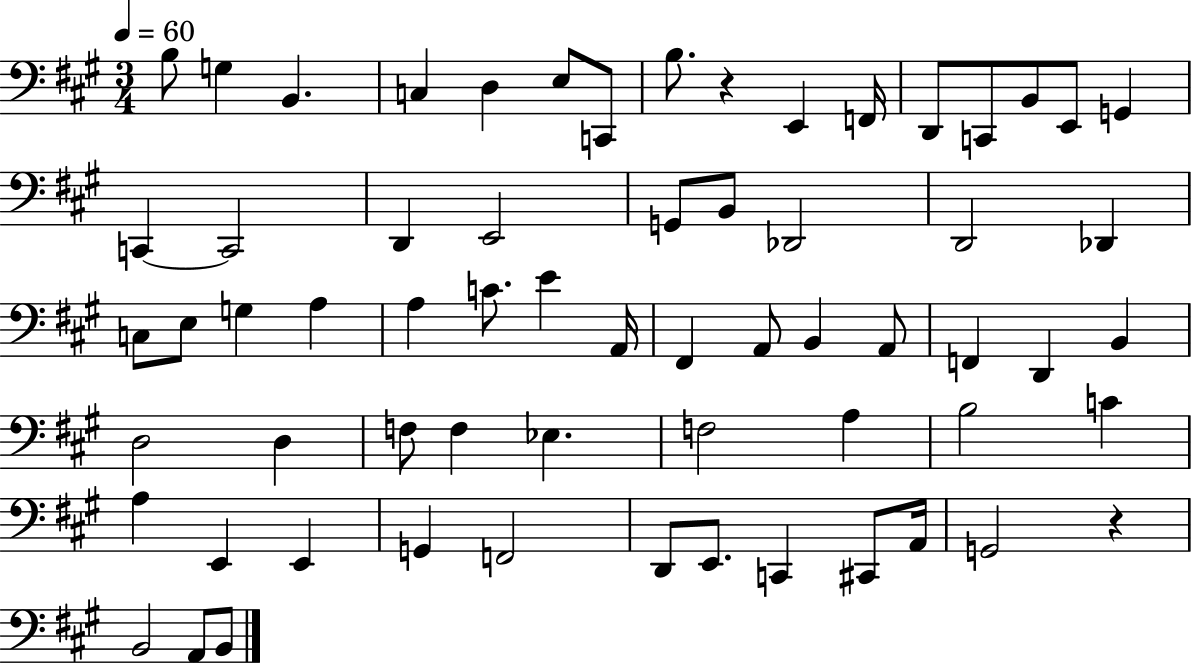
B3/e G3/q B2/q. C3/q D3/q E3/e C2/e B3/e. R/q E2/q F2/s D2/e C2/e B2/e E2/e G2/q C2/q C2/h D2/q E2/h G2/e B2/e Db2/h D2/h Db2/q C3/e E3/e G3/q A3/q A3/q C4/e. E4/q A2/s F#2/q A2/e B2/q A2/e F2/q D2/q B2/q D3/h D3/q F3/e F3/q Eb3/q. F3/h A3/q B3/h C4/q A3/q E2/q E2/q G2/q F2/h D2/e E2/e. C2/q C#2/e A2/s G2/h R/q B2/h A2/e B2/e